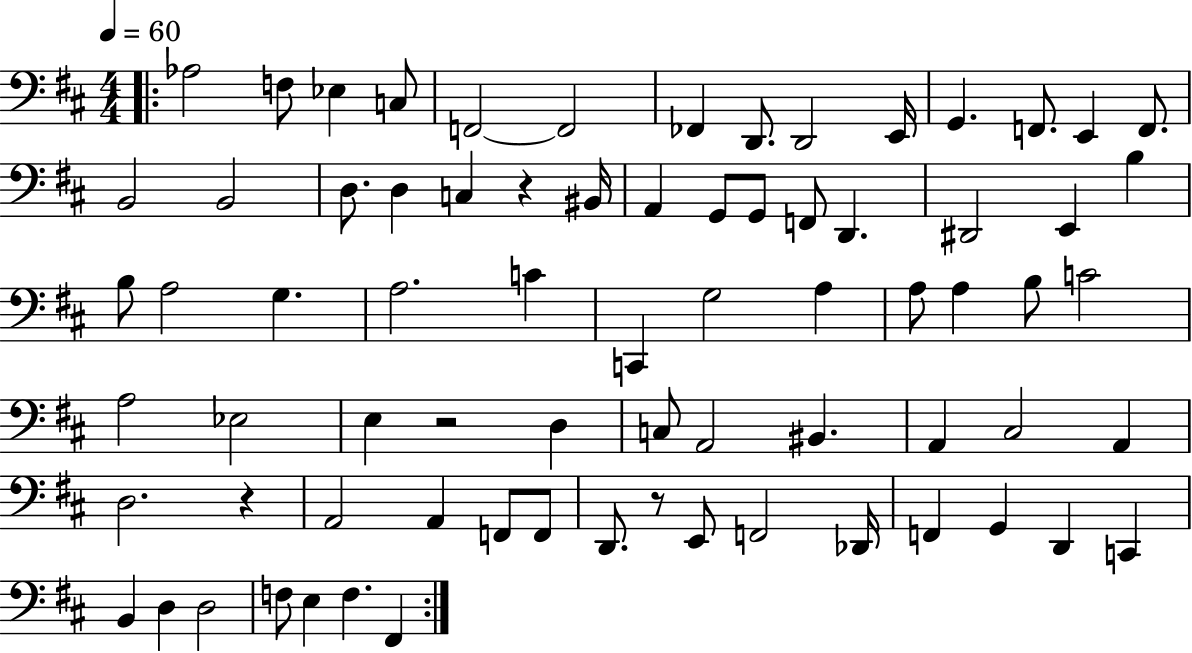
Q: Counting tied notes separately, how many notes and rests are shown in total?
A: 74